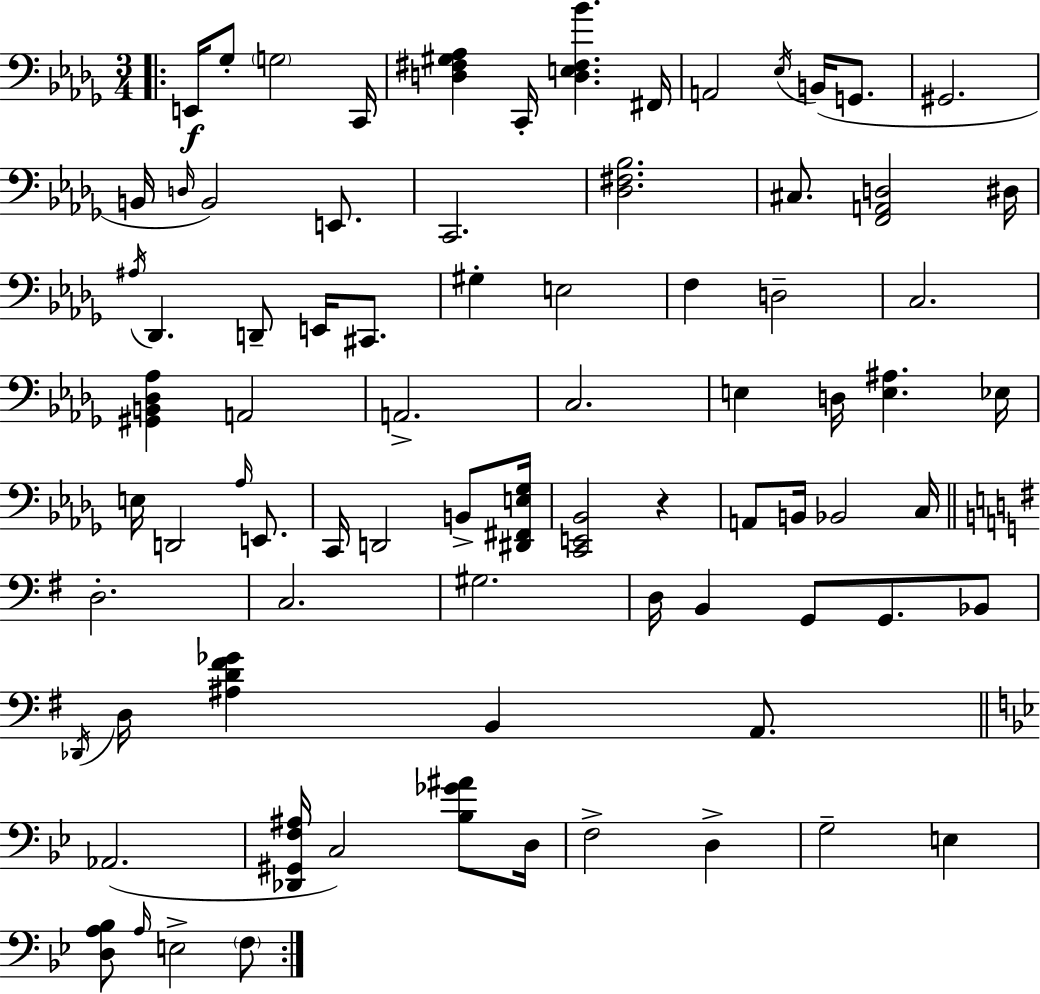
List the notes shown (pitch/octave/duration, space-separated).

E2/s Gb3/e G3/h C2/s [D3,F#3,G#3,Ab3]/q C2/s [D3,E3,F#3,Bb4]/q. F#2/s A2/h {Eb3/s} B2/s G2/e. G#2/h. B2/s {D3/s} B2/h E2/e. C2/h. [Db3,F#3,Bb3]/h. C#3/e. [F2,A2,D3]/h D#3/s {A#3/s} Db2/q. D2/e E2/s C#2/e. G#3/q E3/h F3/q D3/h C3/h. [G#2,B2,Db3,Ab3]/q A2/h A2/h. C3/h. E3/q D3/s [E3,A#3]/q. Eb3/s E3/s D2/h {Ab3/s} E2/e. C2/s D2/h B2/e [D#2,F#2,E3,Gb3]/s [C2,E2,Bb2]/h R/q A2/e B2/s Bb2/h C3/s D3/h. C3/h. G#3/h. D3/s B2/q G2/e G2/e. Bb2/e {Db2/s} D3/s [A#3,D4,F#4,Gb4]/q B2/q A2/e. Ab2/h. [Db2,G#2,F3,A#3]/s C3/h [Bb3,Gb4,A#4]/e D3/s F3/h D3/q G3/h E3/q [D3,A3,Bb3]/e {A3/s} E3/h F3/e